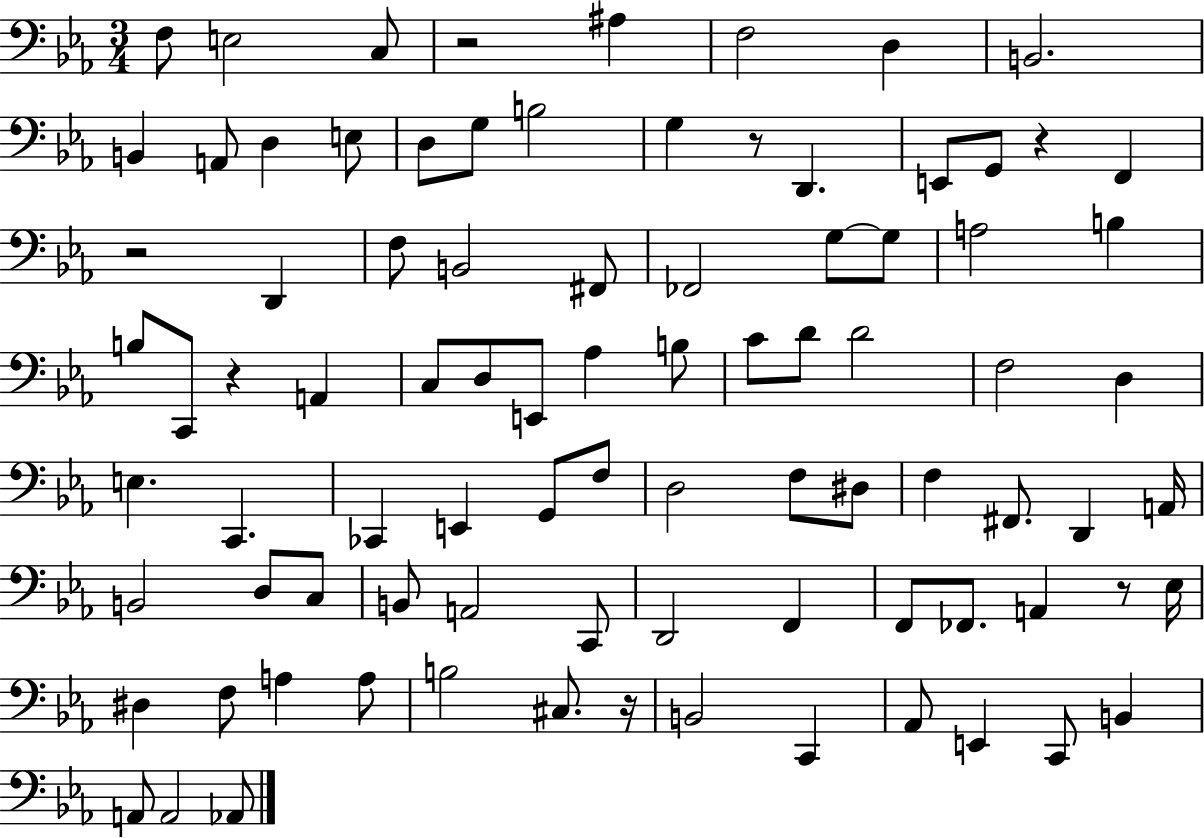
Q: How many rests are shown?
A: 7